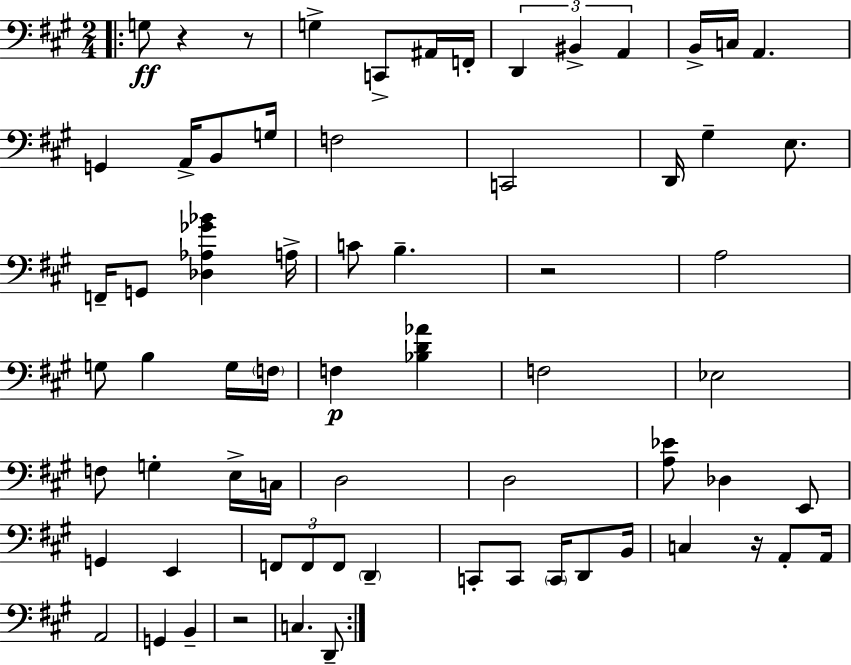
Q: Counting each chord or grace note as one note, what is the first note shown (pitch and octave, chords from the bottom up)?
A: G3